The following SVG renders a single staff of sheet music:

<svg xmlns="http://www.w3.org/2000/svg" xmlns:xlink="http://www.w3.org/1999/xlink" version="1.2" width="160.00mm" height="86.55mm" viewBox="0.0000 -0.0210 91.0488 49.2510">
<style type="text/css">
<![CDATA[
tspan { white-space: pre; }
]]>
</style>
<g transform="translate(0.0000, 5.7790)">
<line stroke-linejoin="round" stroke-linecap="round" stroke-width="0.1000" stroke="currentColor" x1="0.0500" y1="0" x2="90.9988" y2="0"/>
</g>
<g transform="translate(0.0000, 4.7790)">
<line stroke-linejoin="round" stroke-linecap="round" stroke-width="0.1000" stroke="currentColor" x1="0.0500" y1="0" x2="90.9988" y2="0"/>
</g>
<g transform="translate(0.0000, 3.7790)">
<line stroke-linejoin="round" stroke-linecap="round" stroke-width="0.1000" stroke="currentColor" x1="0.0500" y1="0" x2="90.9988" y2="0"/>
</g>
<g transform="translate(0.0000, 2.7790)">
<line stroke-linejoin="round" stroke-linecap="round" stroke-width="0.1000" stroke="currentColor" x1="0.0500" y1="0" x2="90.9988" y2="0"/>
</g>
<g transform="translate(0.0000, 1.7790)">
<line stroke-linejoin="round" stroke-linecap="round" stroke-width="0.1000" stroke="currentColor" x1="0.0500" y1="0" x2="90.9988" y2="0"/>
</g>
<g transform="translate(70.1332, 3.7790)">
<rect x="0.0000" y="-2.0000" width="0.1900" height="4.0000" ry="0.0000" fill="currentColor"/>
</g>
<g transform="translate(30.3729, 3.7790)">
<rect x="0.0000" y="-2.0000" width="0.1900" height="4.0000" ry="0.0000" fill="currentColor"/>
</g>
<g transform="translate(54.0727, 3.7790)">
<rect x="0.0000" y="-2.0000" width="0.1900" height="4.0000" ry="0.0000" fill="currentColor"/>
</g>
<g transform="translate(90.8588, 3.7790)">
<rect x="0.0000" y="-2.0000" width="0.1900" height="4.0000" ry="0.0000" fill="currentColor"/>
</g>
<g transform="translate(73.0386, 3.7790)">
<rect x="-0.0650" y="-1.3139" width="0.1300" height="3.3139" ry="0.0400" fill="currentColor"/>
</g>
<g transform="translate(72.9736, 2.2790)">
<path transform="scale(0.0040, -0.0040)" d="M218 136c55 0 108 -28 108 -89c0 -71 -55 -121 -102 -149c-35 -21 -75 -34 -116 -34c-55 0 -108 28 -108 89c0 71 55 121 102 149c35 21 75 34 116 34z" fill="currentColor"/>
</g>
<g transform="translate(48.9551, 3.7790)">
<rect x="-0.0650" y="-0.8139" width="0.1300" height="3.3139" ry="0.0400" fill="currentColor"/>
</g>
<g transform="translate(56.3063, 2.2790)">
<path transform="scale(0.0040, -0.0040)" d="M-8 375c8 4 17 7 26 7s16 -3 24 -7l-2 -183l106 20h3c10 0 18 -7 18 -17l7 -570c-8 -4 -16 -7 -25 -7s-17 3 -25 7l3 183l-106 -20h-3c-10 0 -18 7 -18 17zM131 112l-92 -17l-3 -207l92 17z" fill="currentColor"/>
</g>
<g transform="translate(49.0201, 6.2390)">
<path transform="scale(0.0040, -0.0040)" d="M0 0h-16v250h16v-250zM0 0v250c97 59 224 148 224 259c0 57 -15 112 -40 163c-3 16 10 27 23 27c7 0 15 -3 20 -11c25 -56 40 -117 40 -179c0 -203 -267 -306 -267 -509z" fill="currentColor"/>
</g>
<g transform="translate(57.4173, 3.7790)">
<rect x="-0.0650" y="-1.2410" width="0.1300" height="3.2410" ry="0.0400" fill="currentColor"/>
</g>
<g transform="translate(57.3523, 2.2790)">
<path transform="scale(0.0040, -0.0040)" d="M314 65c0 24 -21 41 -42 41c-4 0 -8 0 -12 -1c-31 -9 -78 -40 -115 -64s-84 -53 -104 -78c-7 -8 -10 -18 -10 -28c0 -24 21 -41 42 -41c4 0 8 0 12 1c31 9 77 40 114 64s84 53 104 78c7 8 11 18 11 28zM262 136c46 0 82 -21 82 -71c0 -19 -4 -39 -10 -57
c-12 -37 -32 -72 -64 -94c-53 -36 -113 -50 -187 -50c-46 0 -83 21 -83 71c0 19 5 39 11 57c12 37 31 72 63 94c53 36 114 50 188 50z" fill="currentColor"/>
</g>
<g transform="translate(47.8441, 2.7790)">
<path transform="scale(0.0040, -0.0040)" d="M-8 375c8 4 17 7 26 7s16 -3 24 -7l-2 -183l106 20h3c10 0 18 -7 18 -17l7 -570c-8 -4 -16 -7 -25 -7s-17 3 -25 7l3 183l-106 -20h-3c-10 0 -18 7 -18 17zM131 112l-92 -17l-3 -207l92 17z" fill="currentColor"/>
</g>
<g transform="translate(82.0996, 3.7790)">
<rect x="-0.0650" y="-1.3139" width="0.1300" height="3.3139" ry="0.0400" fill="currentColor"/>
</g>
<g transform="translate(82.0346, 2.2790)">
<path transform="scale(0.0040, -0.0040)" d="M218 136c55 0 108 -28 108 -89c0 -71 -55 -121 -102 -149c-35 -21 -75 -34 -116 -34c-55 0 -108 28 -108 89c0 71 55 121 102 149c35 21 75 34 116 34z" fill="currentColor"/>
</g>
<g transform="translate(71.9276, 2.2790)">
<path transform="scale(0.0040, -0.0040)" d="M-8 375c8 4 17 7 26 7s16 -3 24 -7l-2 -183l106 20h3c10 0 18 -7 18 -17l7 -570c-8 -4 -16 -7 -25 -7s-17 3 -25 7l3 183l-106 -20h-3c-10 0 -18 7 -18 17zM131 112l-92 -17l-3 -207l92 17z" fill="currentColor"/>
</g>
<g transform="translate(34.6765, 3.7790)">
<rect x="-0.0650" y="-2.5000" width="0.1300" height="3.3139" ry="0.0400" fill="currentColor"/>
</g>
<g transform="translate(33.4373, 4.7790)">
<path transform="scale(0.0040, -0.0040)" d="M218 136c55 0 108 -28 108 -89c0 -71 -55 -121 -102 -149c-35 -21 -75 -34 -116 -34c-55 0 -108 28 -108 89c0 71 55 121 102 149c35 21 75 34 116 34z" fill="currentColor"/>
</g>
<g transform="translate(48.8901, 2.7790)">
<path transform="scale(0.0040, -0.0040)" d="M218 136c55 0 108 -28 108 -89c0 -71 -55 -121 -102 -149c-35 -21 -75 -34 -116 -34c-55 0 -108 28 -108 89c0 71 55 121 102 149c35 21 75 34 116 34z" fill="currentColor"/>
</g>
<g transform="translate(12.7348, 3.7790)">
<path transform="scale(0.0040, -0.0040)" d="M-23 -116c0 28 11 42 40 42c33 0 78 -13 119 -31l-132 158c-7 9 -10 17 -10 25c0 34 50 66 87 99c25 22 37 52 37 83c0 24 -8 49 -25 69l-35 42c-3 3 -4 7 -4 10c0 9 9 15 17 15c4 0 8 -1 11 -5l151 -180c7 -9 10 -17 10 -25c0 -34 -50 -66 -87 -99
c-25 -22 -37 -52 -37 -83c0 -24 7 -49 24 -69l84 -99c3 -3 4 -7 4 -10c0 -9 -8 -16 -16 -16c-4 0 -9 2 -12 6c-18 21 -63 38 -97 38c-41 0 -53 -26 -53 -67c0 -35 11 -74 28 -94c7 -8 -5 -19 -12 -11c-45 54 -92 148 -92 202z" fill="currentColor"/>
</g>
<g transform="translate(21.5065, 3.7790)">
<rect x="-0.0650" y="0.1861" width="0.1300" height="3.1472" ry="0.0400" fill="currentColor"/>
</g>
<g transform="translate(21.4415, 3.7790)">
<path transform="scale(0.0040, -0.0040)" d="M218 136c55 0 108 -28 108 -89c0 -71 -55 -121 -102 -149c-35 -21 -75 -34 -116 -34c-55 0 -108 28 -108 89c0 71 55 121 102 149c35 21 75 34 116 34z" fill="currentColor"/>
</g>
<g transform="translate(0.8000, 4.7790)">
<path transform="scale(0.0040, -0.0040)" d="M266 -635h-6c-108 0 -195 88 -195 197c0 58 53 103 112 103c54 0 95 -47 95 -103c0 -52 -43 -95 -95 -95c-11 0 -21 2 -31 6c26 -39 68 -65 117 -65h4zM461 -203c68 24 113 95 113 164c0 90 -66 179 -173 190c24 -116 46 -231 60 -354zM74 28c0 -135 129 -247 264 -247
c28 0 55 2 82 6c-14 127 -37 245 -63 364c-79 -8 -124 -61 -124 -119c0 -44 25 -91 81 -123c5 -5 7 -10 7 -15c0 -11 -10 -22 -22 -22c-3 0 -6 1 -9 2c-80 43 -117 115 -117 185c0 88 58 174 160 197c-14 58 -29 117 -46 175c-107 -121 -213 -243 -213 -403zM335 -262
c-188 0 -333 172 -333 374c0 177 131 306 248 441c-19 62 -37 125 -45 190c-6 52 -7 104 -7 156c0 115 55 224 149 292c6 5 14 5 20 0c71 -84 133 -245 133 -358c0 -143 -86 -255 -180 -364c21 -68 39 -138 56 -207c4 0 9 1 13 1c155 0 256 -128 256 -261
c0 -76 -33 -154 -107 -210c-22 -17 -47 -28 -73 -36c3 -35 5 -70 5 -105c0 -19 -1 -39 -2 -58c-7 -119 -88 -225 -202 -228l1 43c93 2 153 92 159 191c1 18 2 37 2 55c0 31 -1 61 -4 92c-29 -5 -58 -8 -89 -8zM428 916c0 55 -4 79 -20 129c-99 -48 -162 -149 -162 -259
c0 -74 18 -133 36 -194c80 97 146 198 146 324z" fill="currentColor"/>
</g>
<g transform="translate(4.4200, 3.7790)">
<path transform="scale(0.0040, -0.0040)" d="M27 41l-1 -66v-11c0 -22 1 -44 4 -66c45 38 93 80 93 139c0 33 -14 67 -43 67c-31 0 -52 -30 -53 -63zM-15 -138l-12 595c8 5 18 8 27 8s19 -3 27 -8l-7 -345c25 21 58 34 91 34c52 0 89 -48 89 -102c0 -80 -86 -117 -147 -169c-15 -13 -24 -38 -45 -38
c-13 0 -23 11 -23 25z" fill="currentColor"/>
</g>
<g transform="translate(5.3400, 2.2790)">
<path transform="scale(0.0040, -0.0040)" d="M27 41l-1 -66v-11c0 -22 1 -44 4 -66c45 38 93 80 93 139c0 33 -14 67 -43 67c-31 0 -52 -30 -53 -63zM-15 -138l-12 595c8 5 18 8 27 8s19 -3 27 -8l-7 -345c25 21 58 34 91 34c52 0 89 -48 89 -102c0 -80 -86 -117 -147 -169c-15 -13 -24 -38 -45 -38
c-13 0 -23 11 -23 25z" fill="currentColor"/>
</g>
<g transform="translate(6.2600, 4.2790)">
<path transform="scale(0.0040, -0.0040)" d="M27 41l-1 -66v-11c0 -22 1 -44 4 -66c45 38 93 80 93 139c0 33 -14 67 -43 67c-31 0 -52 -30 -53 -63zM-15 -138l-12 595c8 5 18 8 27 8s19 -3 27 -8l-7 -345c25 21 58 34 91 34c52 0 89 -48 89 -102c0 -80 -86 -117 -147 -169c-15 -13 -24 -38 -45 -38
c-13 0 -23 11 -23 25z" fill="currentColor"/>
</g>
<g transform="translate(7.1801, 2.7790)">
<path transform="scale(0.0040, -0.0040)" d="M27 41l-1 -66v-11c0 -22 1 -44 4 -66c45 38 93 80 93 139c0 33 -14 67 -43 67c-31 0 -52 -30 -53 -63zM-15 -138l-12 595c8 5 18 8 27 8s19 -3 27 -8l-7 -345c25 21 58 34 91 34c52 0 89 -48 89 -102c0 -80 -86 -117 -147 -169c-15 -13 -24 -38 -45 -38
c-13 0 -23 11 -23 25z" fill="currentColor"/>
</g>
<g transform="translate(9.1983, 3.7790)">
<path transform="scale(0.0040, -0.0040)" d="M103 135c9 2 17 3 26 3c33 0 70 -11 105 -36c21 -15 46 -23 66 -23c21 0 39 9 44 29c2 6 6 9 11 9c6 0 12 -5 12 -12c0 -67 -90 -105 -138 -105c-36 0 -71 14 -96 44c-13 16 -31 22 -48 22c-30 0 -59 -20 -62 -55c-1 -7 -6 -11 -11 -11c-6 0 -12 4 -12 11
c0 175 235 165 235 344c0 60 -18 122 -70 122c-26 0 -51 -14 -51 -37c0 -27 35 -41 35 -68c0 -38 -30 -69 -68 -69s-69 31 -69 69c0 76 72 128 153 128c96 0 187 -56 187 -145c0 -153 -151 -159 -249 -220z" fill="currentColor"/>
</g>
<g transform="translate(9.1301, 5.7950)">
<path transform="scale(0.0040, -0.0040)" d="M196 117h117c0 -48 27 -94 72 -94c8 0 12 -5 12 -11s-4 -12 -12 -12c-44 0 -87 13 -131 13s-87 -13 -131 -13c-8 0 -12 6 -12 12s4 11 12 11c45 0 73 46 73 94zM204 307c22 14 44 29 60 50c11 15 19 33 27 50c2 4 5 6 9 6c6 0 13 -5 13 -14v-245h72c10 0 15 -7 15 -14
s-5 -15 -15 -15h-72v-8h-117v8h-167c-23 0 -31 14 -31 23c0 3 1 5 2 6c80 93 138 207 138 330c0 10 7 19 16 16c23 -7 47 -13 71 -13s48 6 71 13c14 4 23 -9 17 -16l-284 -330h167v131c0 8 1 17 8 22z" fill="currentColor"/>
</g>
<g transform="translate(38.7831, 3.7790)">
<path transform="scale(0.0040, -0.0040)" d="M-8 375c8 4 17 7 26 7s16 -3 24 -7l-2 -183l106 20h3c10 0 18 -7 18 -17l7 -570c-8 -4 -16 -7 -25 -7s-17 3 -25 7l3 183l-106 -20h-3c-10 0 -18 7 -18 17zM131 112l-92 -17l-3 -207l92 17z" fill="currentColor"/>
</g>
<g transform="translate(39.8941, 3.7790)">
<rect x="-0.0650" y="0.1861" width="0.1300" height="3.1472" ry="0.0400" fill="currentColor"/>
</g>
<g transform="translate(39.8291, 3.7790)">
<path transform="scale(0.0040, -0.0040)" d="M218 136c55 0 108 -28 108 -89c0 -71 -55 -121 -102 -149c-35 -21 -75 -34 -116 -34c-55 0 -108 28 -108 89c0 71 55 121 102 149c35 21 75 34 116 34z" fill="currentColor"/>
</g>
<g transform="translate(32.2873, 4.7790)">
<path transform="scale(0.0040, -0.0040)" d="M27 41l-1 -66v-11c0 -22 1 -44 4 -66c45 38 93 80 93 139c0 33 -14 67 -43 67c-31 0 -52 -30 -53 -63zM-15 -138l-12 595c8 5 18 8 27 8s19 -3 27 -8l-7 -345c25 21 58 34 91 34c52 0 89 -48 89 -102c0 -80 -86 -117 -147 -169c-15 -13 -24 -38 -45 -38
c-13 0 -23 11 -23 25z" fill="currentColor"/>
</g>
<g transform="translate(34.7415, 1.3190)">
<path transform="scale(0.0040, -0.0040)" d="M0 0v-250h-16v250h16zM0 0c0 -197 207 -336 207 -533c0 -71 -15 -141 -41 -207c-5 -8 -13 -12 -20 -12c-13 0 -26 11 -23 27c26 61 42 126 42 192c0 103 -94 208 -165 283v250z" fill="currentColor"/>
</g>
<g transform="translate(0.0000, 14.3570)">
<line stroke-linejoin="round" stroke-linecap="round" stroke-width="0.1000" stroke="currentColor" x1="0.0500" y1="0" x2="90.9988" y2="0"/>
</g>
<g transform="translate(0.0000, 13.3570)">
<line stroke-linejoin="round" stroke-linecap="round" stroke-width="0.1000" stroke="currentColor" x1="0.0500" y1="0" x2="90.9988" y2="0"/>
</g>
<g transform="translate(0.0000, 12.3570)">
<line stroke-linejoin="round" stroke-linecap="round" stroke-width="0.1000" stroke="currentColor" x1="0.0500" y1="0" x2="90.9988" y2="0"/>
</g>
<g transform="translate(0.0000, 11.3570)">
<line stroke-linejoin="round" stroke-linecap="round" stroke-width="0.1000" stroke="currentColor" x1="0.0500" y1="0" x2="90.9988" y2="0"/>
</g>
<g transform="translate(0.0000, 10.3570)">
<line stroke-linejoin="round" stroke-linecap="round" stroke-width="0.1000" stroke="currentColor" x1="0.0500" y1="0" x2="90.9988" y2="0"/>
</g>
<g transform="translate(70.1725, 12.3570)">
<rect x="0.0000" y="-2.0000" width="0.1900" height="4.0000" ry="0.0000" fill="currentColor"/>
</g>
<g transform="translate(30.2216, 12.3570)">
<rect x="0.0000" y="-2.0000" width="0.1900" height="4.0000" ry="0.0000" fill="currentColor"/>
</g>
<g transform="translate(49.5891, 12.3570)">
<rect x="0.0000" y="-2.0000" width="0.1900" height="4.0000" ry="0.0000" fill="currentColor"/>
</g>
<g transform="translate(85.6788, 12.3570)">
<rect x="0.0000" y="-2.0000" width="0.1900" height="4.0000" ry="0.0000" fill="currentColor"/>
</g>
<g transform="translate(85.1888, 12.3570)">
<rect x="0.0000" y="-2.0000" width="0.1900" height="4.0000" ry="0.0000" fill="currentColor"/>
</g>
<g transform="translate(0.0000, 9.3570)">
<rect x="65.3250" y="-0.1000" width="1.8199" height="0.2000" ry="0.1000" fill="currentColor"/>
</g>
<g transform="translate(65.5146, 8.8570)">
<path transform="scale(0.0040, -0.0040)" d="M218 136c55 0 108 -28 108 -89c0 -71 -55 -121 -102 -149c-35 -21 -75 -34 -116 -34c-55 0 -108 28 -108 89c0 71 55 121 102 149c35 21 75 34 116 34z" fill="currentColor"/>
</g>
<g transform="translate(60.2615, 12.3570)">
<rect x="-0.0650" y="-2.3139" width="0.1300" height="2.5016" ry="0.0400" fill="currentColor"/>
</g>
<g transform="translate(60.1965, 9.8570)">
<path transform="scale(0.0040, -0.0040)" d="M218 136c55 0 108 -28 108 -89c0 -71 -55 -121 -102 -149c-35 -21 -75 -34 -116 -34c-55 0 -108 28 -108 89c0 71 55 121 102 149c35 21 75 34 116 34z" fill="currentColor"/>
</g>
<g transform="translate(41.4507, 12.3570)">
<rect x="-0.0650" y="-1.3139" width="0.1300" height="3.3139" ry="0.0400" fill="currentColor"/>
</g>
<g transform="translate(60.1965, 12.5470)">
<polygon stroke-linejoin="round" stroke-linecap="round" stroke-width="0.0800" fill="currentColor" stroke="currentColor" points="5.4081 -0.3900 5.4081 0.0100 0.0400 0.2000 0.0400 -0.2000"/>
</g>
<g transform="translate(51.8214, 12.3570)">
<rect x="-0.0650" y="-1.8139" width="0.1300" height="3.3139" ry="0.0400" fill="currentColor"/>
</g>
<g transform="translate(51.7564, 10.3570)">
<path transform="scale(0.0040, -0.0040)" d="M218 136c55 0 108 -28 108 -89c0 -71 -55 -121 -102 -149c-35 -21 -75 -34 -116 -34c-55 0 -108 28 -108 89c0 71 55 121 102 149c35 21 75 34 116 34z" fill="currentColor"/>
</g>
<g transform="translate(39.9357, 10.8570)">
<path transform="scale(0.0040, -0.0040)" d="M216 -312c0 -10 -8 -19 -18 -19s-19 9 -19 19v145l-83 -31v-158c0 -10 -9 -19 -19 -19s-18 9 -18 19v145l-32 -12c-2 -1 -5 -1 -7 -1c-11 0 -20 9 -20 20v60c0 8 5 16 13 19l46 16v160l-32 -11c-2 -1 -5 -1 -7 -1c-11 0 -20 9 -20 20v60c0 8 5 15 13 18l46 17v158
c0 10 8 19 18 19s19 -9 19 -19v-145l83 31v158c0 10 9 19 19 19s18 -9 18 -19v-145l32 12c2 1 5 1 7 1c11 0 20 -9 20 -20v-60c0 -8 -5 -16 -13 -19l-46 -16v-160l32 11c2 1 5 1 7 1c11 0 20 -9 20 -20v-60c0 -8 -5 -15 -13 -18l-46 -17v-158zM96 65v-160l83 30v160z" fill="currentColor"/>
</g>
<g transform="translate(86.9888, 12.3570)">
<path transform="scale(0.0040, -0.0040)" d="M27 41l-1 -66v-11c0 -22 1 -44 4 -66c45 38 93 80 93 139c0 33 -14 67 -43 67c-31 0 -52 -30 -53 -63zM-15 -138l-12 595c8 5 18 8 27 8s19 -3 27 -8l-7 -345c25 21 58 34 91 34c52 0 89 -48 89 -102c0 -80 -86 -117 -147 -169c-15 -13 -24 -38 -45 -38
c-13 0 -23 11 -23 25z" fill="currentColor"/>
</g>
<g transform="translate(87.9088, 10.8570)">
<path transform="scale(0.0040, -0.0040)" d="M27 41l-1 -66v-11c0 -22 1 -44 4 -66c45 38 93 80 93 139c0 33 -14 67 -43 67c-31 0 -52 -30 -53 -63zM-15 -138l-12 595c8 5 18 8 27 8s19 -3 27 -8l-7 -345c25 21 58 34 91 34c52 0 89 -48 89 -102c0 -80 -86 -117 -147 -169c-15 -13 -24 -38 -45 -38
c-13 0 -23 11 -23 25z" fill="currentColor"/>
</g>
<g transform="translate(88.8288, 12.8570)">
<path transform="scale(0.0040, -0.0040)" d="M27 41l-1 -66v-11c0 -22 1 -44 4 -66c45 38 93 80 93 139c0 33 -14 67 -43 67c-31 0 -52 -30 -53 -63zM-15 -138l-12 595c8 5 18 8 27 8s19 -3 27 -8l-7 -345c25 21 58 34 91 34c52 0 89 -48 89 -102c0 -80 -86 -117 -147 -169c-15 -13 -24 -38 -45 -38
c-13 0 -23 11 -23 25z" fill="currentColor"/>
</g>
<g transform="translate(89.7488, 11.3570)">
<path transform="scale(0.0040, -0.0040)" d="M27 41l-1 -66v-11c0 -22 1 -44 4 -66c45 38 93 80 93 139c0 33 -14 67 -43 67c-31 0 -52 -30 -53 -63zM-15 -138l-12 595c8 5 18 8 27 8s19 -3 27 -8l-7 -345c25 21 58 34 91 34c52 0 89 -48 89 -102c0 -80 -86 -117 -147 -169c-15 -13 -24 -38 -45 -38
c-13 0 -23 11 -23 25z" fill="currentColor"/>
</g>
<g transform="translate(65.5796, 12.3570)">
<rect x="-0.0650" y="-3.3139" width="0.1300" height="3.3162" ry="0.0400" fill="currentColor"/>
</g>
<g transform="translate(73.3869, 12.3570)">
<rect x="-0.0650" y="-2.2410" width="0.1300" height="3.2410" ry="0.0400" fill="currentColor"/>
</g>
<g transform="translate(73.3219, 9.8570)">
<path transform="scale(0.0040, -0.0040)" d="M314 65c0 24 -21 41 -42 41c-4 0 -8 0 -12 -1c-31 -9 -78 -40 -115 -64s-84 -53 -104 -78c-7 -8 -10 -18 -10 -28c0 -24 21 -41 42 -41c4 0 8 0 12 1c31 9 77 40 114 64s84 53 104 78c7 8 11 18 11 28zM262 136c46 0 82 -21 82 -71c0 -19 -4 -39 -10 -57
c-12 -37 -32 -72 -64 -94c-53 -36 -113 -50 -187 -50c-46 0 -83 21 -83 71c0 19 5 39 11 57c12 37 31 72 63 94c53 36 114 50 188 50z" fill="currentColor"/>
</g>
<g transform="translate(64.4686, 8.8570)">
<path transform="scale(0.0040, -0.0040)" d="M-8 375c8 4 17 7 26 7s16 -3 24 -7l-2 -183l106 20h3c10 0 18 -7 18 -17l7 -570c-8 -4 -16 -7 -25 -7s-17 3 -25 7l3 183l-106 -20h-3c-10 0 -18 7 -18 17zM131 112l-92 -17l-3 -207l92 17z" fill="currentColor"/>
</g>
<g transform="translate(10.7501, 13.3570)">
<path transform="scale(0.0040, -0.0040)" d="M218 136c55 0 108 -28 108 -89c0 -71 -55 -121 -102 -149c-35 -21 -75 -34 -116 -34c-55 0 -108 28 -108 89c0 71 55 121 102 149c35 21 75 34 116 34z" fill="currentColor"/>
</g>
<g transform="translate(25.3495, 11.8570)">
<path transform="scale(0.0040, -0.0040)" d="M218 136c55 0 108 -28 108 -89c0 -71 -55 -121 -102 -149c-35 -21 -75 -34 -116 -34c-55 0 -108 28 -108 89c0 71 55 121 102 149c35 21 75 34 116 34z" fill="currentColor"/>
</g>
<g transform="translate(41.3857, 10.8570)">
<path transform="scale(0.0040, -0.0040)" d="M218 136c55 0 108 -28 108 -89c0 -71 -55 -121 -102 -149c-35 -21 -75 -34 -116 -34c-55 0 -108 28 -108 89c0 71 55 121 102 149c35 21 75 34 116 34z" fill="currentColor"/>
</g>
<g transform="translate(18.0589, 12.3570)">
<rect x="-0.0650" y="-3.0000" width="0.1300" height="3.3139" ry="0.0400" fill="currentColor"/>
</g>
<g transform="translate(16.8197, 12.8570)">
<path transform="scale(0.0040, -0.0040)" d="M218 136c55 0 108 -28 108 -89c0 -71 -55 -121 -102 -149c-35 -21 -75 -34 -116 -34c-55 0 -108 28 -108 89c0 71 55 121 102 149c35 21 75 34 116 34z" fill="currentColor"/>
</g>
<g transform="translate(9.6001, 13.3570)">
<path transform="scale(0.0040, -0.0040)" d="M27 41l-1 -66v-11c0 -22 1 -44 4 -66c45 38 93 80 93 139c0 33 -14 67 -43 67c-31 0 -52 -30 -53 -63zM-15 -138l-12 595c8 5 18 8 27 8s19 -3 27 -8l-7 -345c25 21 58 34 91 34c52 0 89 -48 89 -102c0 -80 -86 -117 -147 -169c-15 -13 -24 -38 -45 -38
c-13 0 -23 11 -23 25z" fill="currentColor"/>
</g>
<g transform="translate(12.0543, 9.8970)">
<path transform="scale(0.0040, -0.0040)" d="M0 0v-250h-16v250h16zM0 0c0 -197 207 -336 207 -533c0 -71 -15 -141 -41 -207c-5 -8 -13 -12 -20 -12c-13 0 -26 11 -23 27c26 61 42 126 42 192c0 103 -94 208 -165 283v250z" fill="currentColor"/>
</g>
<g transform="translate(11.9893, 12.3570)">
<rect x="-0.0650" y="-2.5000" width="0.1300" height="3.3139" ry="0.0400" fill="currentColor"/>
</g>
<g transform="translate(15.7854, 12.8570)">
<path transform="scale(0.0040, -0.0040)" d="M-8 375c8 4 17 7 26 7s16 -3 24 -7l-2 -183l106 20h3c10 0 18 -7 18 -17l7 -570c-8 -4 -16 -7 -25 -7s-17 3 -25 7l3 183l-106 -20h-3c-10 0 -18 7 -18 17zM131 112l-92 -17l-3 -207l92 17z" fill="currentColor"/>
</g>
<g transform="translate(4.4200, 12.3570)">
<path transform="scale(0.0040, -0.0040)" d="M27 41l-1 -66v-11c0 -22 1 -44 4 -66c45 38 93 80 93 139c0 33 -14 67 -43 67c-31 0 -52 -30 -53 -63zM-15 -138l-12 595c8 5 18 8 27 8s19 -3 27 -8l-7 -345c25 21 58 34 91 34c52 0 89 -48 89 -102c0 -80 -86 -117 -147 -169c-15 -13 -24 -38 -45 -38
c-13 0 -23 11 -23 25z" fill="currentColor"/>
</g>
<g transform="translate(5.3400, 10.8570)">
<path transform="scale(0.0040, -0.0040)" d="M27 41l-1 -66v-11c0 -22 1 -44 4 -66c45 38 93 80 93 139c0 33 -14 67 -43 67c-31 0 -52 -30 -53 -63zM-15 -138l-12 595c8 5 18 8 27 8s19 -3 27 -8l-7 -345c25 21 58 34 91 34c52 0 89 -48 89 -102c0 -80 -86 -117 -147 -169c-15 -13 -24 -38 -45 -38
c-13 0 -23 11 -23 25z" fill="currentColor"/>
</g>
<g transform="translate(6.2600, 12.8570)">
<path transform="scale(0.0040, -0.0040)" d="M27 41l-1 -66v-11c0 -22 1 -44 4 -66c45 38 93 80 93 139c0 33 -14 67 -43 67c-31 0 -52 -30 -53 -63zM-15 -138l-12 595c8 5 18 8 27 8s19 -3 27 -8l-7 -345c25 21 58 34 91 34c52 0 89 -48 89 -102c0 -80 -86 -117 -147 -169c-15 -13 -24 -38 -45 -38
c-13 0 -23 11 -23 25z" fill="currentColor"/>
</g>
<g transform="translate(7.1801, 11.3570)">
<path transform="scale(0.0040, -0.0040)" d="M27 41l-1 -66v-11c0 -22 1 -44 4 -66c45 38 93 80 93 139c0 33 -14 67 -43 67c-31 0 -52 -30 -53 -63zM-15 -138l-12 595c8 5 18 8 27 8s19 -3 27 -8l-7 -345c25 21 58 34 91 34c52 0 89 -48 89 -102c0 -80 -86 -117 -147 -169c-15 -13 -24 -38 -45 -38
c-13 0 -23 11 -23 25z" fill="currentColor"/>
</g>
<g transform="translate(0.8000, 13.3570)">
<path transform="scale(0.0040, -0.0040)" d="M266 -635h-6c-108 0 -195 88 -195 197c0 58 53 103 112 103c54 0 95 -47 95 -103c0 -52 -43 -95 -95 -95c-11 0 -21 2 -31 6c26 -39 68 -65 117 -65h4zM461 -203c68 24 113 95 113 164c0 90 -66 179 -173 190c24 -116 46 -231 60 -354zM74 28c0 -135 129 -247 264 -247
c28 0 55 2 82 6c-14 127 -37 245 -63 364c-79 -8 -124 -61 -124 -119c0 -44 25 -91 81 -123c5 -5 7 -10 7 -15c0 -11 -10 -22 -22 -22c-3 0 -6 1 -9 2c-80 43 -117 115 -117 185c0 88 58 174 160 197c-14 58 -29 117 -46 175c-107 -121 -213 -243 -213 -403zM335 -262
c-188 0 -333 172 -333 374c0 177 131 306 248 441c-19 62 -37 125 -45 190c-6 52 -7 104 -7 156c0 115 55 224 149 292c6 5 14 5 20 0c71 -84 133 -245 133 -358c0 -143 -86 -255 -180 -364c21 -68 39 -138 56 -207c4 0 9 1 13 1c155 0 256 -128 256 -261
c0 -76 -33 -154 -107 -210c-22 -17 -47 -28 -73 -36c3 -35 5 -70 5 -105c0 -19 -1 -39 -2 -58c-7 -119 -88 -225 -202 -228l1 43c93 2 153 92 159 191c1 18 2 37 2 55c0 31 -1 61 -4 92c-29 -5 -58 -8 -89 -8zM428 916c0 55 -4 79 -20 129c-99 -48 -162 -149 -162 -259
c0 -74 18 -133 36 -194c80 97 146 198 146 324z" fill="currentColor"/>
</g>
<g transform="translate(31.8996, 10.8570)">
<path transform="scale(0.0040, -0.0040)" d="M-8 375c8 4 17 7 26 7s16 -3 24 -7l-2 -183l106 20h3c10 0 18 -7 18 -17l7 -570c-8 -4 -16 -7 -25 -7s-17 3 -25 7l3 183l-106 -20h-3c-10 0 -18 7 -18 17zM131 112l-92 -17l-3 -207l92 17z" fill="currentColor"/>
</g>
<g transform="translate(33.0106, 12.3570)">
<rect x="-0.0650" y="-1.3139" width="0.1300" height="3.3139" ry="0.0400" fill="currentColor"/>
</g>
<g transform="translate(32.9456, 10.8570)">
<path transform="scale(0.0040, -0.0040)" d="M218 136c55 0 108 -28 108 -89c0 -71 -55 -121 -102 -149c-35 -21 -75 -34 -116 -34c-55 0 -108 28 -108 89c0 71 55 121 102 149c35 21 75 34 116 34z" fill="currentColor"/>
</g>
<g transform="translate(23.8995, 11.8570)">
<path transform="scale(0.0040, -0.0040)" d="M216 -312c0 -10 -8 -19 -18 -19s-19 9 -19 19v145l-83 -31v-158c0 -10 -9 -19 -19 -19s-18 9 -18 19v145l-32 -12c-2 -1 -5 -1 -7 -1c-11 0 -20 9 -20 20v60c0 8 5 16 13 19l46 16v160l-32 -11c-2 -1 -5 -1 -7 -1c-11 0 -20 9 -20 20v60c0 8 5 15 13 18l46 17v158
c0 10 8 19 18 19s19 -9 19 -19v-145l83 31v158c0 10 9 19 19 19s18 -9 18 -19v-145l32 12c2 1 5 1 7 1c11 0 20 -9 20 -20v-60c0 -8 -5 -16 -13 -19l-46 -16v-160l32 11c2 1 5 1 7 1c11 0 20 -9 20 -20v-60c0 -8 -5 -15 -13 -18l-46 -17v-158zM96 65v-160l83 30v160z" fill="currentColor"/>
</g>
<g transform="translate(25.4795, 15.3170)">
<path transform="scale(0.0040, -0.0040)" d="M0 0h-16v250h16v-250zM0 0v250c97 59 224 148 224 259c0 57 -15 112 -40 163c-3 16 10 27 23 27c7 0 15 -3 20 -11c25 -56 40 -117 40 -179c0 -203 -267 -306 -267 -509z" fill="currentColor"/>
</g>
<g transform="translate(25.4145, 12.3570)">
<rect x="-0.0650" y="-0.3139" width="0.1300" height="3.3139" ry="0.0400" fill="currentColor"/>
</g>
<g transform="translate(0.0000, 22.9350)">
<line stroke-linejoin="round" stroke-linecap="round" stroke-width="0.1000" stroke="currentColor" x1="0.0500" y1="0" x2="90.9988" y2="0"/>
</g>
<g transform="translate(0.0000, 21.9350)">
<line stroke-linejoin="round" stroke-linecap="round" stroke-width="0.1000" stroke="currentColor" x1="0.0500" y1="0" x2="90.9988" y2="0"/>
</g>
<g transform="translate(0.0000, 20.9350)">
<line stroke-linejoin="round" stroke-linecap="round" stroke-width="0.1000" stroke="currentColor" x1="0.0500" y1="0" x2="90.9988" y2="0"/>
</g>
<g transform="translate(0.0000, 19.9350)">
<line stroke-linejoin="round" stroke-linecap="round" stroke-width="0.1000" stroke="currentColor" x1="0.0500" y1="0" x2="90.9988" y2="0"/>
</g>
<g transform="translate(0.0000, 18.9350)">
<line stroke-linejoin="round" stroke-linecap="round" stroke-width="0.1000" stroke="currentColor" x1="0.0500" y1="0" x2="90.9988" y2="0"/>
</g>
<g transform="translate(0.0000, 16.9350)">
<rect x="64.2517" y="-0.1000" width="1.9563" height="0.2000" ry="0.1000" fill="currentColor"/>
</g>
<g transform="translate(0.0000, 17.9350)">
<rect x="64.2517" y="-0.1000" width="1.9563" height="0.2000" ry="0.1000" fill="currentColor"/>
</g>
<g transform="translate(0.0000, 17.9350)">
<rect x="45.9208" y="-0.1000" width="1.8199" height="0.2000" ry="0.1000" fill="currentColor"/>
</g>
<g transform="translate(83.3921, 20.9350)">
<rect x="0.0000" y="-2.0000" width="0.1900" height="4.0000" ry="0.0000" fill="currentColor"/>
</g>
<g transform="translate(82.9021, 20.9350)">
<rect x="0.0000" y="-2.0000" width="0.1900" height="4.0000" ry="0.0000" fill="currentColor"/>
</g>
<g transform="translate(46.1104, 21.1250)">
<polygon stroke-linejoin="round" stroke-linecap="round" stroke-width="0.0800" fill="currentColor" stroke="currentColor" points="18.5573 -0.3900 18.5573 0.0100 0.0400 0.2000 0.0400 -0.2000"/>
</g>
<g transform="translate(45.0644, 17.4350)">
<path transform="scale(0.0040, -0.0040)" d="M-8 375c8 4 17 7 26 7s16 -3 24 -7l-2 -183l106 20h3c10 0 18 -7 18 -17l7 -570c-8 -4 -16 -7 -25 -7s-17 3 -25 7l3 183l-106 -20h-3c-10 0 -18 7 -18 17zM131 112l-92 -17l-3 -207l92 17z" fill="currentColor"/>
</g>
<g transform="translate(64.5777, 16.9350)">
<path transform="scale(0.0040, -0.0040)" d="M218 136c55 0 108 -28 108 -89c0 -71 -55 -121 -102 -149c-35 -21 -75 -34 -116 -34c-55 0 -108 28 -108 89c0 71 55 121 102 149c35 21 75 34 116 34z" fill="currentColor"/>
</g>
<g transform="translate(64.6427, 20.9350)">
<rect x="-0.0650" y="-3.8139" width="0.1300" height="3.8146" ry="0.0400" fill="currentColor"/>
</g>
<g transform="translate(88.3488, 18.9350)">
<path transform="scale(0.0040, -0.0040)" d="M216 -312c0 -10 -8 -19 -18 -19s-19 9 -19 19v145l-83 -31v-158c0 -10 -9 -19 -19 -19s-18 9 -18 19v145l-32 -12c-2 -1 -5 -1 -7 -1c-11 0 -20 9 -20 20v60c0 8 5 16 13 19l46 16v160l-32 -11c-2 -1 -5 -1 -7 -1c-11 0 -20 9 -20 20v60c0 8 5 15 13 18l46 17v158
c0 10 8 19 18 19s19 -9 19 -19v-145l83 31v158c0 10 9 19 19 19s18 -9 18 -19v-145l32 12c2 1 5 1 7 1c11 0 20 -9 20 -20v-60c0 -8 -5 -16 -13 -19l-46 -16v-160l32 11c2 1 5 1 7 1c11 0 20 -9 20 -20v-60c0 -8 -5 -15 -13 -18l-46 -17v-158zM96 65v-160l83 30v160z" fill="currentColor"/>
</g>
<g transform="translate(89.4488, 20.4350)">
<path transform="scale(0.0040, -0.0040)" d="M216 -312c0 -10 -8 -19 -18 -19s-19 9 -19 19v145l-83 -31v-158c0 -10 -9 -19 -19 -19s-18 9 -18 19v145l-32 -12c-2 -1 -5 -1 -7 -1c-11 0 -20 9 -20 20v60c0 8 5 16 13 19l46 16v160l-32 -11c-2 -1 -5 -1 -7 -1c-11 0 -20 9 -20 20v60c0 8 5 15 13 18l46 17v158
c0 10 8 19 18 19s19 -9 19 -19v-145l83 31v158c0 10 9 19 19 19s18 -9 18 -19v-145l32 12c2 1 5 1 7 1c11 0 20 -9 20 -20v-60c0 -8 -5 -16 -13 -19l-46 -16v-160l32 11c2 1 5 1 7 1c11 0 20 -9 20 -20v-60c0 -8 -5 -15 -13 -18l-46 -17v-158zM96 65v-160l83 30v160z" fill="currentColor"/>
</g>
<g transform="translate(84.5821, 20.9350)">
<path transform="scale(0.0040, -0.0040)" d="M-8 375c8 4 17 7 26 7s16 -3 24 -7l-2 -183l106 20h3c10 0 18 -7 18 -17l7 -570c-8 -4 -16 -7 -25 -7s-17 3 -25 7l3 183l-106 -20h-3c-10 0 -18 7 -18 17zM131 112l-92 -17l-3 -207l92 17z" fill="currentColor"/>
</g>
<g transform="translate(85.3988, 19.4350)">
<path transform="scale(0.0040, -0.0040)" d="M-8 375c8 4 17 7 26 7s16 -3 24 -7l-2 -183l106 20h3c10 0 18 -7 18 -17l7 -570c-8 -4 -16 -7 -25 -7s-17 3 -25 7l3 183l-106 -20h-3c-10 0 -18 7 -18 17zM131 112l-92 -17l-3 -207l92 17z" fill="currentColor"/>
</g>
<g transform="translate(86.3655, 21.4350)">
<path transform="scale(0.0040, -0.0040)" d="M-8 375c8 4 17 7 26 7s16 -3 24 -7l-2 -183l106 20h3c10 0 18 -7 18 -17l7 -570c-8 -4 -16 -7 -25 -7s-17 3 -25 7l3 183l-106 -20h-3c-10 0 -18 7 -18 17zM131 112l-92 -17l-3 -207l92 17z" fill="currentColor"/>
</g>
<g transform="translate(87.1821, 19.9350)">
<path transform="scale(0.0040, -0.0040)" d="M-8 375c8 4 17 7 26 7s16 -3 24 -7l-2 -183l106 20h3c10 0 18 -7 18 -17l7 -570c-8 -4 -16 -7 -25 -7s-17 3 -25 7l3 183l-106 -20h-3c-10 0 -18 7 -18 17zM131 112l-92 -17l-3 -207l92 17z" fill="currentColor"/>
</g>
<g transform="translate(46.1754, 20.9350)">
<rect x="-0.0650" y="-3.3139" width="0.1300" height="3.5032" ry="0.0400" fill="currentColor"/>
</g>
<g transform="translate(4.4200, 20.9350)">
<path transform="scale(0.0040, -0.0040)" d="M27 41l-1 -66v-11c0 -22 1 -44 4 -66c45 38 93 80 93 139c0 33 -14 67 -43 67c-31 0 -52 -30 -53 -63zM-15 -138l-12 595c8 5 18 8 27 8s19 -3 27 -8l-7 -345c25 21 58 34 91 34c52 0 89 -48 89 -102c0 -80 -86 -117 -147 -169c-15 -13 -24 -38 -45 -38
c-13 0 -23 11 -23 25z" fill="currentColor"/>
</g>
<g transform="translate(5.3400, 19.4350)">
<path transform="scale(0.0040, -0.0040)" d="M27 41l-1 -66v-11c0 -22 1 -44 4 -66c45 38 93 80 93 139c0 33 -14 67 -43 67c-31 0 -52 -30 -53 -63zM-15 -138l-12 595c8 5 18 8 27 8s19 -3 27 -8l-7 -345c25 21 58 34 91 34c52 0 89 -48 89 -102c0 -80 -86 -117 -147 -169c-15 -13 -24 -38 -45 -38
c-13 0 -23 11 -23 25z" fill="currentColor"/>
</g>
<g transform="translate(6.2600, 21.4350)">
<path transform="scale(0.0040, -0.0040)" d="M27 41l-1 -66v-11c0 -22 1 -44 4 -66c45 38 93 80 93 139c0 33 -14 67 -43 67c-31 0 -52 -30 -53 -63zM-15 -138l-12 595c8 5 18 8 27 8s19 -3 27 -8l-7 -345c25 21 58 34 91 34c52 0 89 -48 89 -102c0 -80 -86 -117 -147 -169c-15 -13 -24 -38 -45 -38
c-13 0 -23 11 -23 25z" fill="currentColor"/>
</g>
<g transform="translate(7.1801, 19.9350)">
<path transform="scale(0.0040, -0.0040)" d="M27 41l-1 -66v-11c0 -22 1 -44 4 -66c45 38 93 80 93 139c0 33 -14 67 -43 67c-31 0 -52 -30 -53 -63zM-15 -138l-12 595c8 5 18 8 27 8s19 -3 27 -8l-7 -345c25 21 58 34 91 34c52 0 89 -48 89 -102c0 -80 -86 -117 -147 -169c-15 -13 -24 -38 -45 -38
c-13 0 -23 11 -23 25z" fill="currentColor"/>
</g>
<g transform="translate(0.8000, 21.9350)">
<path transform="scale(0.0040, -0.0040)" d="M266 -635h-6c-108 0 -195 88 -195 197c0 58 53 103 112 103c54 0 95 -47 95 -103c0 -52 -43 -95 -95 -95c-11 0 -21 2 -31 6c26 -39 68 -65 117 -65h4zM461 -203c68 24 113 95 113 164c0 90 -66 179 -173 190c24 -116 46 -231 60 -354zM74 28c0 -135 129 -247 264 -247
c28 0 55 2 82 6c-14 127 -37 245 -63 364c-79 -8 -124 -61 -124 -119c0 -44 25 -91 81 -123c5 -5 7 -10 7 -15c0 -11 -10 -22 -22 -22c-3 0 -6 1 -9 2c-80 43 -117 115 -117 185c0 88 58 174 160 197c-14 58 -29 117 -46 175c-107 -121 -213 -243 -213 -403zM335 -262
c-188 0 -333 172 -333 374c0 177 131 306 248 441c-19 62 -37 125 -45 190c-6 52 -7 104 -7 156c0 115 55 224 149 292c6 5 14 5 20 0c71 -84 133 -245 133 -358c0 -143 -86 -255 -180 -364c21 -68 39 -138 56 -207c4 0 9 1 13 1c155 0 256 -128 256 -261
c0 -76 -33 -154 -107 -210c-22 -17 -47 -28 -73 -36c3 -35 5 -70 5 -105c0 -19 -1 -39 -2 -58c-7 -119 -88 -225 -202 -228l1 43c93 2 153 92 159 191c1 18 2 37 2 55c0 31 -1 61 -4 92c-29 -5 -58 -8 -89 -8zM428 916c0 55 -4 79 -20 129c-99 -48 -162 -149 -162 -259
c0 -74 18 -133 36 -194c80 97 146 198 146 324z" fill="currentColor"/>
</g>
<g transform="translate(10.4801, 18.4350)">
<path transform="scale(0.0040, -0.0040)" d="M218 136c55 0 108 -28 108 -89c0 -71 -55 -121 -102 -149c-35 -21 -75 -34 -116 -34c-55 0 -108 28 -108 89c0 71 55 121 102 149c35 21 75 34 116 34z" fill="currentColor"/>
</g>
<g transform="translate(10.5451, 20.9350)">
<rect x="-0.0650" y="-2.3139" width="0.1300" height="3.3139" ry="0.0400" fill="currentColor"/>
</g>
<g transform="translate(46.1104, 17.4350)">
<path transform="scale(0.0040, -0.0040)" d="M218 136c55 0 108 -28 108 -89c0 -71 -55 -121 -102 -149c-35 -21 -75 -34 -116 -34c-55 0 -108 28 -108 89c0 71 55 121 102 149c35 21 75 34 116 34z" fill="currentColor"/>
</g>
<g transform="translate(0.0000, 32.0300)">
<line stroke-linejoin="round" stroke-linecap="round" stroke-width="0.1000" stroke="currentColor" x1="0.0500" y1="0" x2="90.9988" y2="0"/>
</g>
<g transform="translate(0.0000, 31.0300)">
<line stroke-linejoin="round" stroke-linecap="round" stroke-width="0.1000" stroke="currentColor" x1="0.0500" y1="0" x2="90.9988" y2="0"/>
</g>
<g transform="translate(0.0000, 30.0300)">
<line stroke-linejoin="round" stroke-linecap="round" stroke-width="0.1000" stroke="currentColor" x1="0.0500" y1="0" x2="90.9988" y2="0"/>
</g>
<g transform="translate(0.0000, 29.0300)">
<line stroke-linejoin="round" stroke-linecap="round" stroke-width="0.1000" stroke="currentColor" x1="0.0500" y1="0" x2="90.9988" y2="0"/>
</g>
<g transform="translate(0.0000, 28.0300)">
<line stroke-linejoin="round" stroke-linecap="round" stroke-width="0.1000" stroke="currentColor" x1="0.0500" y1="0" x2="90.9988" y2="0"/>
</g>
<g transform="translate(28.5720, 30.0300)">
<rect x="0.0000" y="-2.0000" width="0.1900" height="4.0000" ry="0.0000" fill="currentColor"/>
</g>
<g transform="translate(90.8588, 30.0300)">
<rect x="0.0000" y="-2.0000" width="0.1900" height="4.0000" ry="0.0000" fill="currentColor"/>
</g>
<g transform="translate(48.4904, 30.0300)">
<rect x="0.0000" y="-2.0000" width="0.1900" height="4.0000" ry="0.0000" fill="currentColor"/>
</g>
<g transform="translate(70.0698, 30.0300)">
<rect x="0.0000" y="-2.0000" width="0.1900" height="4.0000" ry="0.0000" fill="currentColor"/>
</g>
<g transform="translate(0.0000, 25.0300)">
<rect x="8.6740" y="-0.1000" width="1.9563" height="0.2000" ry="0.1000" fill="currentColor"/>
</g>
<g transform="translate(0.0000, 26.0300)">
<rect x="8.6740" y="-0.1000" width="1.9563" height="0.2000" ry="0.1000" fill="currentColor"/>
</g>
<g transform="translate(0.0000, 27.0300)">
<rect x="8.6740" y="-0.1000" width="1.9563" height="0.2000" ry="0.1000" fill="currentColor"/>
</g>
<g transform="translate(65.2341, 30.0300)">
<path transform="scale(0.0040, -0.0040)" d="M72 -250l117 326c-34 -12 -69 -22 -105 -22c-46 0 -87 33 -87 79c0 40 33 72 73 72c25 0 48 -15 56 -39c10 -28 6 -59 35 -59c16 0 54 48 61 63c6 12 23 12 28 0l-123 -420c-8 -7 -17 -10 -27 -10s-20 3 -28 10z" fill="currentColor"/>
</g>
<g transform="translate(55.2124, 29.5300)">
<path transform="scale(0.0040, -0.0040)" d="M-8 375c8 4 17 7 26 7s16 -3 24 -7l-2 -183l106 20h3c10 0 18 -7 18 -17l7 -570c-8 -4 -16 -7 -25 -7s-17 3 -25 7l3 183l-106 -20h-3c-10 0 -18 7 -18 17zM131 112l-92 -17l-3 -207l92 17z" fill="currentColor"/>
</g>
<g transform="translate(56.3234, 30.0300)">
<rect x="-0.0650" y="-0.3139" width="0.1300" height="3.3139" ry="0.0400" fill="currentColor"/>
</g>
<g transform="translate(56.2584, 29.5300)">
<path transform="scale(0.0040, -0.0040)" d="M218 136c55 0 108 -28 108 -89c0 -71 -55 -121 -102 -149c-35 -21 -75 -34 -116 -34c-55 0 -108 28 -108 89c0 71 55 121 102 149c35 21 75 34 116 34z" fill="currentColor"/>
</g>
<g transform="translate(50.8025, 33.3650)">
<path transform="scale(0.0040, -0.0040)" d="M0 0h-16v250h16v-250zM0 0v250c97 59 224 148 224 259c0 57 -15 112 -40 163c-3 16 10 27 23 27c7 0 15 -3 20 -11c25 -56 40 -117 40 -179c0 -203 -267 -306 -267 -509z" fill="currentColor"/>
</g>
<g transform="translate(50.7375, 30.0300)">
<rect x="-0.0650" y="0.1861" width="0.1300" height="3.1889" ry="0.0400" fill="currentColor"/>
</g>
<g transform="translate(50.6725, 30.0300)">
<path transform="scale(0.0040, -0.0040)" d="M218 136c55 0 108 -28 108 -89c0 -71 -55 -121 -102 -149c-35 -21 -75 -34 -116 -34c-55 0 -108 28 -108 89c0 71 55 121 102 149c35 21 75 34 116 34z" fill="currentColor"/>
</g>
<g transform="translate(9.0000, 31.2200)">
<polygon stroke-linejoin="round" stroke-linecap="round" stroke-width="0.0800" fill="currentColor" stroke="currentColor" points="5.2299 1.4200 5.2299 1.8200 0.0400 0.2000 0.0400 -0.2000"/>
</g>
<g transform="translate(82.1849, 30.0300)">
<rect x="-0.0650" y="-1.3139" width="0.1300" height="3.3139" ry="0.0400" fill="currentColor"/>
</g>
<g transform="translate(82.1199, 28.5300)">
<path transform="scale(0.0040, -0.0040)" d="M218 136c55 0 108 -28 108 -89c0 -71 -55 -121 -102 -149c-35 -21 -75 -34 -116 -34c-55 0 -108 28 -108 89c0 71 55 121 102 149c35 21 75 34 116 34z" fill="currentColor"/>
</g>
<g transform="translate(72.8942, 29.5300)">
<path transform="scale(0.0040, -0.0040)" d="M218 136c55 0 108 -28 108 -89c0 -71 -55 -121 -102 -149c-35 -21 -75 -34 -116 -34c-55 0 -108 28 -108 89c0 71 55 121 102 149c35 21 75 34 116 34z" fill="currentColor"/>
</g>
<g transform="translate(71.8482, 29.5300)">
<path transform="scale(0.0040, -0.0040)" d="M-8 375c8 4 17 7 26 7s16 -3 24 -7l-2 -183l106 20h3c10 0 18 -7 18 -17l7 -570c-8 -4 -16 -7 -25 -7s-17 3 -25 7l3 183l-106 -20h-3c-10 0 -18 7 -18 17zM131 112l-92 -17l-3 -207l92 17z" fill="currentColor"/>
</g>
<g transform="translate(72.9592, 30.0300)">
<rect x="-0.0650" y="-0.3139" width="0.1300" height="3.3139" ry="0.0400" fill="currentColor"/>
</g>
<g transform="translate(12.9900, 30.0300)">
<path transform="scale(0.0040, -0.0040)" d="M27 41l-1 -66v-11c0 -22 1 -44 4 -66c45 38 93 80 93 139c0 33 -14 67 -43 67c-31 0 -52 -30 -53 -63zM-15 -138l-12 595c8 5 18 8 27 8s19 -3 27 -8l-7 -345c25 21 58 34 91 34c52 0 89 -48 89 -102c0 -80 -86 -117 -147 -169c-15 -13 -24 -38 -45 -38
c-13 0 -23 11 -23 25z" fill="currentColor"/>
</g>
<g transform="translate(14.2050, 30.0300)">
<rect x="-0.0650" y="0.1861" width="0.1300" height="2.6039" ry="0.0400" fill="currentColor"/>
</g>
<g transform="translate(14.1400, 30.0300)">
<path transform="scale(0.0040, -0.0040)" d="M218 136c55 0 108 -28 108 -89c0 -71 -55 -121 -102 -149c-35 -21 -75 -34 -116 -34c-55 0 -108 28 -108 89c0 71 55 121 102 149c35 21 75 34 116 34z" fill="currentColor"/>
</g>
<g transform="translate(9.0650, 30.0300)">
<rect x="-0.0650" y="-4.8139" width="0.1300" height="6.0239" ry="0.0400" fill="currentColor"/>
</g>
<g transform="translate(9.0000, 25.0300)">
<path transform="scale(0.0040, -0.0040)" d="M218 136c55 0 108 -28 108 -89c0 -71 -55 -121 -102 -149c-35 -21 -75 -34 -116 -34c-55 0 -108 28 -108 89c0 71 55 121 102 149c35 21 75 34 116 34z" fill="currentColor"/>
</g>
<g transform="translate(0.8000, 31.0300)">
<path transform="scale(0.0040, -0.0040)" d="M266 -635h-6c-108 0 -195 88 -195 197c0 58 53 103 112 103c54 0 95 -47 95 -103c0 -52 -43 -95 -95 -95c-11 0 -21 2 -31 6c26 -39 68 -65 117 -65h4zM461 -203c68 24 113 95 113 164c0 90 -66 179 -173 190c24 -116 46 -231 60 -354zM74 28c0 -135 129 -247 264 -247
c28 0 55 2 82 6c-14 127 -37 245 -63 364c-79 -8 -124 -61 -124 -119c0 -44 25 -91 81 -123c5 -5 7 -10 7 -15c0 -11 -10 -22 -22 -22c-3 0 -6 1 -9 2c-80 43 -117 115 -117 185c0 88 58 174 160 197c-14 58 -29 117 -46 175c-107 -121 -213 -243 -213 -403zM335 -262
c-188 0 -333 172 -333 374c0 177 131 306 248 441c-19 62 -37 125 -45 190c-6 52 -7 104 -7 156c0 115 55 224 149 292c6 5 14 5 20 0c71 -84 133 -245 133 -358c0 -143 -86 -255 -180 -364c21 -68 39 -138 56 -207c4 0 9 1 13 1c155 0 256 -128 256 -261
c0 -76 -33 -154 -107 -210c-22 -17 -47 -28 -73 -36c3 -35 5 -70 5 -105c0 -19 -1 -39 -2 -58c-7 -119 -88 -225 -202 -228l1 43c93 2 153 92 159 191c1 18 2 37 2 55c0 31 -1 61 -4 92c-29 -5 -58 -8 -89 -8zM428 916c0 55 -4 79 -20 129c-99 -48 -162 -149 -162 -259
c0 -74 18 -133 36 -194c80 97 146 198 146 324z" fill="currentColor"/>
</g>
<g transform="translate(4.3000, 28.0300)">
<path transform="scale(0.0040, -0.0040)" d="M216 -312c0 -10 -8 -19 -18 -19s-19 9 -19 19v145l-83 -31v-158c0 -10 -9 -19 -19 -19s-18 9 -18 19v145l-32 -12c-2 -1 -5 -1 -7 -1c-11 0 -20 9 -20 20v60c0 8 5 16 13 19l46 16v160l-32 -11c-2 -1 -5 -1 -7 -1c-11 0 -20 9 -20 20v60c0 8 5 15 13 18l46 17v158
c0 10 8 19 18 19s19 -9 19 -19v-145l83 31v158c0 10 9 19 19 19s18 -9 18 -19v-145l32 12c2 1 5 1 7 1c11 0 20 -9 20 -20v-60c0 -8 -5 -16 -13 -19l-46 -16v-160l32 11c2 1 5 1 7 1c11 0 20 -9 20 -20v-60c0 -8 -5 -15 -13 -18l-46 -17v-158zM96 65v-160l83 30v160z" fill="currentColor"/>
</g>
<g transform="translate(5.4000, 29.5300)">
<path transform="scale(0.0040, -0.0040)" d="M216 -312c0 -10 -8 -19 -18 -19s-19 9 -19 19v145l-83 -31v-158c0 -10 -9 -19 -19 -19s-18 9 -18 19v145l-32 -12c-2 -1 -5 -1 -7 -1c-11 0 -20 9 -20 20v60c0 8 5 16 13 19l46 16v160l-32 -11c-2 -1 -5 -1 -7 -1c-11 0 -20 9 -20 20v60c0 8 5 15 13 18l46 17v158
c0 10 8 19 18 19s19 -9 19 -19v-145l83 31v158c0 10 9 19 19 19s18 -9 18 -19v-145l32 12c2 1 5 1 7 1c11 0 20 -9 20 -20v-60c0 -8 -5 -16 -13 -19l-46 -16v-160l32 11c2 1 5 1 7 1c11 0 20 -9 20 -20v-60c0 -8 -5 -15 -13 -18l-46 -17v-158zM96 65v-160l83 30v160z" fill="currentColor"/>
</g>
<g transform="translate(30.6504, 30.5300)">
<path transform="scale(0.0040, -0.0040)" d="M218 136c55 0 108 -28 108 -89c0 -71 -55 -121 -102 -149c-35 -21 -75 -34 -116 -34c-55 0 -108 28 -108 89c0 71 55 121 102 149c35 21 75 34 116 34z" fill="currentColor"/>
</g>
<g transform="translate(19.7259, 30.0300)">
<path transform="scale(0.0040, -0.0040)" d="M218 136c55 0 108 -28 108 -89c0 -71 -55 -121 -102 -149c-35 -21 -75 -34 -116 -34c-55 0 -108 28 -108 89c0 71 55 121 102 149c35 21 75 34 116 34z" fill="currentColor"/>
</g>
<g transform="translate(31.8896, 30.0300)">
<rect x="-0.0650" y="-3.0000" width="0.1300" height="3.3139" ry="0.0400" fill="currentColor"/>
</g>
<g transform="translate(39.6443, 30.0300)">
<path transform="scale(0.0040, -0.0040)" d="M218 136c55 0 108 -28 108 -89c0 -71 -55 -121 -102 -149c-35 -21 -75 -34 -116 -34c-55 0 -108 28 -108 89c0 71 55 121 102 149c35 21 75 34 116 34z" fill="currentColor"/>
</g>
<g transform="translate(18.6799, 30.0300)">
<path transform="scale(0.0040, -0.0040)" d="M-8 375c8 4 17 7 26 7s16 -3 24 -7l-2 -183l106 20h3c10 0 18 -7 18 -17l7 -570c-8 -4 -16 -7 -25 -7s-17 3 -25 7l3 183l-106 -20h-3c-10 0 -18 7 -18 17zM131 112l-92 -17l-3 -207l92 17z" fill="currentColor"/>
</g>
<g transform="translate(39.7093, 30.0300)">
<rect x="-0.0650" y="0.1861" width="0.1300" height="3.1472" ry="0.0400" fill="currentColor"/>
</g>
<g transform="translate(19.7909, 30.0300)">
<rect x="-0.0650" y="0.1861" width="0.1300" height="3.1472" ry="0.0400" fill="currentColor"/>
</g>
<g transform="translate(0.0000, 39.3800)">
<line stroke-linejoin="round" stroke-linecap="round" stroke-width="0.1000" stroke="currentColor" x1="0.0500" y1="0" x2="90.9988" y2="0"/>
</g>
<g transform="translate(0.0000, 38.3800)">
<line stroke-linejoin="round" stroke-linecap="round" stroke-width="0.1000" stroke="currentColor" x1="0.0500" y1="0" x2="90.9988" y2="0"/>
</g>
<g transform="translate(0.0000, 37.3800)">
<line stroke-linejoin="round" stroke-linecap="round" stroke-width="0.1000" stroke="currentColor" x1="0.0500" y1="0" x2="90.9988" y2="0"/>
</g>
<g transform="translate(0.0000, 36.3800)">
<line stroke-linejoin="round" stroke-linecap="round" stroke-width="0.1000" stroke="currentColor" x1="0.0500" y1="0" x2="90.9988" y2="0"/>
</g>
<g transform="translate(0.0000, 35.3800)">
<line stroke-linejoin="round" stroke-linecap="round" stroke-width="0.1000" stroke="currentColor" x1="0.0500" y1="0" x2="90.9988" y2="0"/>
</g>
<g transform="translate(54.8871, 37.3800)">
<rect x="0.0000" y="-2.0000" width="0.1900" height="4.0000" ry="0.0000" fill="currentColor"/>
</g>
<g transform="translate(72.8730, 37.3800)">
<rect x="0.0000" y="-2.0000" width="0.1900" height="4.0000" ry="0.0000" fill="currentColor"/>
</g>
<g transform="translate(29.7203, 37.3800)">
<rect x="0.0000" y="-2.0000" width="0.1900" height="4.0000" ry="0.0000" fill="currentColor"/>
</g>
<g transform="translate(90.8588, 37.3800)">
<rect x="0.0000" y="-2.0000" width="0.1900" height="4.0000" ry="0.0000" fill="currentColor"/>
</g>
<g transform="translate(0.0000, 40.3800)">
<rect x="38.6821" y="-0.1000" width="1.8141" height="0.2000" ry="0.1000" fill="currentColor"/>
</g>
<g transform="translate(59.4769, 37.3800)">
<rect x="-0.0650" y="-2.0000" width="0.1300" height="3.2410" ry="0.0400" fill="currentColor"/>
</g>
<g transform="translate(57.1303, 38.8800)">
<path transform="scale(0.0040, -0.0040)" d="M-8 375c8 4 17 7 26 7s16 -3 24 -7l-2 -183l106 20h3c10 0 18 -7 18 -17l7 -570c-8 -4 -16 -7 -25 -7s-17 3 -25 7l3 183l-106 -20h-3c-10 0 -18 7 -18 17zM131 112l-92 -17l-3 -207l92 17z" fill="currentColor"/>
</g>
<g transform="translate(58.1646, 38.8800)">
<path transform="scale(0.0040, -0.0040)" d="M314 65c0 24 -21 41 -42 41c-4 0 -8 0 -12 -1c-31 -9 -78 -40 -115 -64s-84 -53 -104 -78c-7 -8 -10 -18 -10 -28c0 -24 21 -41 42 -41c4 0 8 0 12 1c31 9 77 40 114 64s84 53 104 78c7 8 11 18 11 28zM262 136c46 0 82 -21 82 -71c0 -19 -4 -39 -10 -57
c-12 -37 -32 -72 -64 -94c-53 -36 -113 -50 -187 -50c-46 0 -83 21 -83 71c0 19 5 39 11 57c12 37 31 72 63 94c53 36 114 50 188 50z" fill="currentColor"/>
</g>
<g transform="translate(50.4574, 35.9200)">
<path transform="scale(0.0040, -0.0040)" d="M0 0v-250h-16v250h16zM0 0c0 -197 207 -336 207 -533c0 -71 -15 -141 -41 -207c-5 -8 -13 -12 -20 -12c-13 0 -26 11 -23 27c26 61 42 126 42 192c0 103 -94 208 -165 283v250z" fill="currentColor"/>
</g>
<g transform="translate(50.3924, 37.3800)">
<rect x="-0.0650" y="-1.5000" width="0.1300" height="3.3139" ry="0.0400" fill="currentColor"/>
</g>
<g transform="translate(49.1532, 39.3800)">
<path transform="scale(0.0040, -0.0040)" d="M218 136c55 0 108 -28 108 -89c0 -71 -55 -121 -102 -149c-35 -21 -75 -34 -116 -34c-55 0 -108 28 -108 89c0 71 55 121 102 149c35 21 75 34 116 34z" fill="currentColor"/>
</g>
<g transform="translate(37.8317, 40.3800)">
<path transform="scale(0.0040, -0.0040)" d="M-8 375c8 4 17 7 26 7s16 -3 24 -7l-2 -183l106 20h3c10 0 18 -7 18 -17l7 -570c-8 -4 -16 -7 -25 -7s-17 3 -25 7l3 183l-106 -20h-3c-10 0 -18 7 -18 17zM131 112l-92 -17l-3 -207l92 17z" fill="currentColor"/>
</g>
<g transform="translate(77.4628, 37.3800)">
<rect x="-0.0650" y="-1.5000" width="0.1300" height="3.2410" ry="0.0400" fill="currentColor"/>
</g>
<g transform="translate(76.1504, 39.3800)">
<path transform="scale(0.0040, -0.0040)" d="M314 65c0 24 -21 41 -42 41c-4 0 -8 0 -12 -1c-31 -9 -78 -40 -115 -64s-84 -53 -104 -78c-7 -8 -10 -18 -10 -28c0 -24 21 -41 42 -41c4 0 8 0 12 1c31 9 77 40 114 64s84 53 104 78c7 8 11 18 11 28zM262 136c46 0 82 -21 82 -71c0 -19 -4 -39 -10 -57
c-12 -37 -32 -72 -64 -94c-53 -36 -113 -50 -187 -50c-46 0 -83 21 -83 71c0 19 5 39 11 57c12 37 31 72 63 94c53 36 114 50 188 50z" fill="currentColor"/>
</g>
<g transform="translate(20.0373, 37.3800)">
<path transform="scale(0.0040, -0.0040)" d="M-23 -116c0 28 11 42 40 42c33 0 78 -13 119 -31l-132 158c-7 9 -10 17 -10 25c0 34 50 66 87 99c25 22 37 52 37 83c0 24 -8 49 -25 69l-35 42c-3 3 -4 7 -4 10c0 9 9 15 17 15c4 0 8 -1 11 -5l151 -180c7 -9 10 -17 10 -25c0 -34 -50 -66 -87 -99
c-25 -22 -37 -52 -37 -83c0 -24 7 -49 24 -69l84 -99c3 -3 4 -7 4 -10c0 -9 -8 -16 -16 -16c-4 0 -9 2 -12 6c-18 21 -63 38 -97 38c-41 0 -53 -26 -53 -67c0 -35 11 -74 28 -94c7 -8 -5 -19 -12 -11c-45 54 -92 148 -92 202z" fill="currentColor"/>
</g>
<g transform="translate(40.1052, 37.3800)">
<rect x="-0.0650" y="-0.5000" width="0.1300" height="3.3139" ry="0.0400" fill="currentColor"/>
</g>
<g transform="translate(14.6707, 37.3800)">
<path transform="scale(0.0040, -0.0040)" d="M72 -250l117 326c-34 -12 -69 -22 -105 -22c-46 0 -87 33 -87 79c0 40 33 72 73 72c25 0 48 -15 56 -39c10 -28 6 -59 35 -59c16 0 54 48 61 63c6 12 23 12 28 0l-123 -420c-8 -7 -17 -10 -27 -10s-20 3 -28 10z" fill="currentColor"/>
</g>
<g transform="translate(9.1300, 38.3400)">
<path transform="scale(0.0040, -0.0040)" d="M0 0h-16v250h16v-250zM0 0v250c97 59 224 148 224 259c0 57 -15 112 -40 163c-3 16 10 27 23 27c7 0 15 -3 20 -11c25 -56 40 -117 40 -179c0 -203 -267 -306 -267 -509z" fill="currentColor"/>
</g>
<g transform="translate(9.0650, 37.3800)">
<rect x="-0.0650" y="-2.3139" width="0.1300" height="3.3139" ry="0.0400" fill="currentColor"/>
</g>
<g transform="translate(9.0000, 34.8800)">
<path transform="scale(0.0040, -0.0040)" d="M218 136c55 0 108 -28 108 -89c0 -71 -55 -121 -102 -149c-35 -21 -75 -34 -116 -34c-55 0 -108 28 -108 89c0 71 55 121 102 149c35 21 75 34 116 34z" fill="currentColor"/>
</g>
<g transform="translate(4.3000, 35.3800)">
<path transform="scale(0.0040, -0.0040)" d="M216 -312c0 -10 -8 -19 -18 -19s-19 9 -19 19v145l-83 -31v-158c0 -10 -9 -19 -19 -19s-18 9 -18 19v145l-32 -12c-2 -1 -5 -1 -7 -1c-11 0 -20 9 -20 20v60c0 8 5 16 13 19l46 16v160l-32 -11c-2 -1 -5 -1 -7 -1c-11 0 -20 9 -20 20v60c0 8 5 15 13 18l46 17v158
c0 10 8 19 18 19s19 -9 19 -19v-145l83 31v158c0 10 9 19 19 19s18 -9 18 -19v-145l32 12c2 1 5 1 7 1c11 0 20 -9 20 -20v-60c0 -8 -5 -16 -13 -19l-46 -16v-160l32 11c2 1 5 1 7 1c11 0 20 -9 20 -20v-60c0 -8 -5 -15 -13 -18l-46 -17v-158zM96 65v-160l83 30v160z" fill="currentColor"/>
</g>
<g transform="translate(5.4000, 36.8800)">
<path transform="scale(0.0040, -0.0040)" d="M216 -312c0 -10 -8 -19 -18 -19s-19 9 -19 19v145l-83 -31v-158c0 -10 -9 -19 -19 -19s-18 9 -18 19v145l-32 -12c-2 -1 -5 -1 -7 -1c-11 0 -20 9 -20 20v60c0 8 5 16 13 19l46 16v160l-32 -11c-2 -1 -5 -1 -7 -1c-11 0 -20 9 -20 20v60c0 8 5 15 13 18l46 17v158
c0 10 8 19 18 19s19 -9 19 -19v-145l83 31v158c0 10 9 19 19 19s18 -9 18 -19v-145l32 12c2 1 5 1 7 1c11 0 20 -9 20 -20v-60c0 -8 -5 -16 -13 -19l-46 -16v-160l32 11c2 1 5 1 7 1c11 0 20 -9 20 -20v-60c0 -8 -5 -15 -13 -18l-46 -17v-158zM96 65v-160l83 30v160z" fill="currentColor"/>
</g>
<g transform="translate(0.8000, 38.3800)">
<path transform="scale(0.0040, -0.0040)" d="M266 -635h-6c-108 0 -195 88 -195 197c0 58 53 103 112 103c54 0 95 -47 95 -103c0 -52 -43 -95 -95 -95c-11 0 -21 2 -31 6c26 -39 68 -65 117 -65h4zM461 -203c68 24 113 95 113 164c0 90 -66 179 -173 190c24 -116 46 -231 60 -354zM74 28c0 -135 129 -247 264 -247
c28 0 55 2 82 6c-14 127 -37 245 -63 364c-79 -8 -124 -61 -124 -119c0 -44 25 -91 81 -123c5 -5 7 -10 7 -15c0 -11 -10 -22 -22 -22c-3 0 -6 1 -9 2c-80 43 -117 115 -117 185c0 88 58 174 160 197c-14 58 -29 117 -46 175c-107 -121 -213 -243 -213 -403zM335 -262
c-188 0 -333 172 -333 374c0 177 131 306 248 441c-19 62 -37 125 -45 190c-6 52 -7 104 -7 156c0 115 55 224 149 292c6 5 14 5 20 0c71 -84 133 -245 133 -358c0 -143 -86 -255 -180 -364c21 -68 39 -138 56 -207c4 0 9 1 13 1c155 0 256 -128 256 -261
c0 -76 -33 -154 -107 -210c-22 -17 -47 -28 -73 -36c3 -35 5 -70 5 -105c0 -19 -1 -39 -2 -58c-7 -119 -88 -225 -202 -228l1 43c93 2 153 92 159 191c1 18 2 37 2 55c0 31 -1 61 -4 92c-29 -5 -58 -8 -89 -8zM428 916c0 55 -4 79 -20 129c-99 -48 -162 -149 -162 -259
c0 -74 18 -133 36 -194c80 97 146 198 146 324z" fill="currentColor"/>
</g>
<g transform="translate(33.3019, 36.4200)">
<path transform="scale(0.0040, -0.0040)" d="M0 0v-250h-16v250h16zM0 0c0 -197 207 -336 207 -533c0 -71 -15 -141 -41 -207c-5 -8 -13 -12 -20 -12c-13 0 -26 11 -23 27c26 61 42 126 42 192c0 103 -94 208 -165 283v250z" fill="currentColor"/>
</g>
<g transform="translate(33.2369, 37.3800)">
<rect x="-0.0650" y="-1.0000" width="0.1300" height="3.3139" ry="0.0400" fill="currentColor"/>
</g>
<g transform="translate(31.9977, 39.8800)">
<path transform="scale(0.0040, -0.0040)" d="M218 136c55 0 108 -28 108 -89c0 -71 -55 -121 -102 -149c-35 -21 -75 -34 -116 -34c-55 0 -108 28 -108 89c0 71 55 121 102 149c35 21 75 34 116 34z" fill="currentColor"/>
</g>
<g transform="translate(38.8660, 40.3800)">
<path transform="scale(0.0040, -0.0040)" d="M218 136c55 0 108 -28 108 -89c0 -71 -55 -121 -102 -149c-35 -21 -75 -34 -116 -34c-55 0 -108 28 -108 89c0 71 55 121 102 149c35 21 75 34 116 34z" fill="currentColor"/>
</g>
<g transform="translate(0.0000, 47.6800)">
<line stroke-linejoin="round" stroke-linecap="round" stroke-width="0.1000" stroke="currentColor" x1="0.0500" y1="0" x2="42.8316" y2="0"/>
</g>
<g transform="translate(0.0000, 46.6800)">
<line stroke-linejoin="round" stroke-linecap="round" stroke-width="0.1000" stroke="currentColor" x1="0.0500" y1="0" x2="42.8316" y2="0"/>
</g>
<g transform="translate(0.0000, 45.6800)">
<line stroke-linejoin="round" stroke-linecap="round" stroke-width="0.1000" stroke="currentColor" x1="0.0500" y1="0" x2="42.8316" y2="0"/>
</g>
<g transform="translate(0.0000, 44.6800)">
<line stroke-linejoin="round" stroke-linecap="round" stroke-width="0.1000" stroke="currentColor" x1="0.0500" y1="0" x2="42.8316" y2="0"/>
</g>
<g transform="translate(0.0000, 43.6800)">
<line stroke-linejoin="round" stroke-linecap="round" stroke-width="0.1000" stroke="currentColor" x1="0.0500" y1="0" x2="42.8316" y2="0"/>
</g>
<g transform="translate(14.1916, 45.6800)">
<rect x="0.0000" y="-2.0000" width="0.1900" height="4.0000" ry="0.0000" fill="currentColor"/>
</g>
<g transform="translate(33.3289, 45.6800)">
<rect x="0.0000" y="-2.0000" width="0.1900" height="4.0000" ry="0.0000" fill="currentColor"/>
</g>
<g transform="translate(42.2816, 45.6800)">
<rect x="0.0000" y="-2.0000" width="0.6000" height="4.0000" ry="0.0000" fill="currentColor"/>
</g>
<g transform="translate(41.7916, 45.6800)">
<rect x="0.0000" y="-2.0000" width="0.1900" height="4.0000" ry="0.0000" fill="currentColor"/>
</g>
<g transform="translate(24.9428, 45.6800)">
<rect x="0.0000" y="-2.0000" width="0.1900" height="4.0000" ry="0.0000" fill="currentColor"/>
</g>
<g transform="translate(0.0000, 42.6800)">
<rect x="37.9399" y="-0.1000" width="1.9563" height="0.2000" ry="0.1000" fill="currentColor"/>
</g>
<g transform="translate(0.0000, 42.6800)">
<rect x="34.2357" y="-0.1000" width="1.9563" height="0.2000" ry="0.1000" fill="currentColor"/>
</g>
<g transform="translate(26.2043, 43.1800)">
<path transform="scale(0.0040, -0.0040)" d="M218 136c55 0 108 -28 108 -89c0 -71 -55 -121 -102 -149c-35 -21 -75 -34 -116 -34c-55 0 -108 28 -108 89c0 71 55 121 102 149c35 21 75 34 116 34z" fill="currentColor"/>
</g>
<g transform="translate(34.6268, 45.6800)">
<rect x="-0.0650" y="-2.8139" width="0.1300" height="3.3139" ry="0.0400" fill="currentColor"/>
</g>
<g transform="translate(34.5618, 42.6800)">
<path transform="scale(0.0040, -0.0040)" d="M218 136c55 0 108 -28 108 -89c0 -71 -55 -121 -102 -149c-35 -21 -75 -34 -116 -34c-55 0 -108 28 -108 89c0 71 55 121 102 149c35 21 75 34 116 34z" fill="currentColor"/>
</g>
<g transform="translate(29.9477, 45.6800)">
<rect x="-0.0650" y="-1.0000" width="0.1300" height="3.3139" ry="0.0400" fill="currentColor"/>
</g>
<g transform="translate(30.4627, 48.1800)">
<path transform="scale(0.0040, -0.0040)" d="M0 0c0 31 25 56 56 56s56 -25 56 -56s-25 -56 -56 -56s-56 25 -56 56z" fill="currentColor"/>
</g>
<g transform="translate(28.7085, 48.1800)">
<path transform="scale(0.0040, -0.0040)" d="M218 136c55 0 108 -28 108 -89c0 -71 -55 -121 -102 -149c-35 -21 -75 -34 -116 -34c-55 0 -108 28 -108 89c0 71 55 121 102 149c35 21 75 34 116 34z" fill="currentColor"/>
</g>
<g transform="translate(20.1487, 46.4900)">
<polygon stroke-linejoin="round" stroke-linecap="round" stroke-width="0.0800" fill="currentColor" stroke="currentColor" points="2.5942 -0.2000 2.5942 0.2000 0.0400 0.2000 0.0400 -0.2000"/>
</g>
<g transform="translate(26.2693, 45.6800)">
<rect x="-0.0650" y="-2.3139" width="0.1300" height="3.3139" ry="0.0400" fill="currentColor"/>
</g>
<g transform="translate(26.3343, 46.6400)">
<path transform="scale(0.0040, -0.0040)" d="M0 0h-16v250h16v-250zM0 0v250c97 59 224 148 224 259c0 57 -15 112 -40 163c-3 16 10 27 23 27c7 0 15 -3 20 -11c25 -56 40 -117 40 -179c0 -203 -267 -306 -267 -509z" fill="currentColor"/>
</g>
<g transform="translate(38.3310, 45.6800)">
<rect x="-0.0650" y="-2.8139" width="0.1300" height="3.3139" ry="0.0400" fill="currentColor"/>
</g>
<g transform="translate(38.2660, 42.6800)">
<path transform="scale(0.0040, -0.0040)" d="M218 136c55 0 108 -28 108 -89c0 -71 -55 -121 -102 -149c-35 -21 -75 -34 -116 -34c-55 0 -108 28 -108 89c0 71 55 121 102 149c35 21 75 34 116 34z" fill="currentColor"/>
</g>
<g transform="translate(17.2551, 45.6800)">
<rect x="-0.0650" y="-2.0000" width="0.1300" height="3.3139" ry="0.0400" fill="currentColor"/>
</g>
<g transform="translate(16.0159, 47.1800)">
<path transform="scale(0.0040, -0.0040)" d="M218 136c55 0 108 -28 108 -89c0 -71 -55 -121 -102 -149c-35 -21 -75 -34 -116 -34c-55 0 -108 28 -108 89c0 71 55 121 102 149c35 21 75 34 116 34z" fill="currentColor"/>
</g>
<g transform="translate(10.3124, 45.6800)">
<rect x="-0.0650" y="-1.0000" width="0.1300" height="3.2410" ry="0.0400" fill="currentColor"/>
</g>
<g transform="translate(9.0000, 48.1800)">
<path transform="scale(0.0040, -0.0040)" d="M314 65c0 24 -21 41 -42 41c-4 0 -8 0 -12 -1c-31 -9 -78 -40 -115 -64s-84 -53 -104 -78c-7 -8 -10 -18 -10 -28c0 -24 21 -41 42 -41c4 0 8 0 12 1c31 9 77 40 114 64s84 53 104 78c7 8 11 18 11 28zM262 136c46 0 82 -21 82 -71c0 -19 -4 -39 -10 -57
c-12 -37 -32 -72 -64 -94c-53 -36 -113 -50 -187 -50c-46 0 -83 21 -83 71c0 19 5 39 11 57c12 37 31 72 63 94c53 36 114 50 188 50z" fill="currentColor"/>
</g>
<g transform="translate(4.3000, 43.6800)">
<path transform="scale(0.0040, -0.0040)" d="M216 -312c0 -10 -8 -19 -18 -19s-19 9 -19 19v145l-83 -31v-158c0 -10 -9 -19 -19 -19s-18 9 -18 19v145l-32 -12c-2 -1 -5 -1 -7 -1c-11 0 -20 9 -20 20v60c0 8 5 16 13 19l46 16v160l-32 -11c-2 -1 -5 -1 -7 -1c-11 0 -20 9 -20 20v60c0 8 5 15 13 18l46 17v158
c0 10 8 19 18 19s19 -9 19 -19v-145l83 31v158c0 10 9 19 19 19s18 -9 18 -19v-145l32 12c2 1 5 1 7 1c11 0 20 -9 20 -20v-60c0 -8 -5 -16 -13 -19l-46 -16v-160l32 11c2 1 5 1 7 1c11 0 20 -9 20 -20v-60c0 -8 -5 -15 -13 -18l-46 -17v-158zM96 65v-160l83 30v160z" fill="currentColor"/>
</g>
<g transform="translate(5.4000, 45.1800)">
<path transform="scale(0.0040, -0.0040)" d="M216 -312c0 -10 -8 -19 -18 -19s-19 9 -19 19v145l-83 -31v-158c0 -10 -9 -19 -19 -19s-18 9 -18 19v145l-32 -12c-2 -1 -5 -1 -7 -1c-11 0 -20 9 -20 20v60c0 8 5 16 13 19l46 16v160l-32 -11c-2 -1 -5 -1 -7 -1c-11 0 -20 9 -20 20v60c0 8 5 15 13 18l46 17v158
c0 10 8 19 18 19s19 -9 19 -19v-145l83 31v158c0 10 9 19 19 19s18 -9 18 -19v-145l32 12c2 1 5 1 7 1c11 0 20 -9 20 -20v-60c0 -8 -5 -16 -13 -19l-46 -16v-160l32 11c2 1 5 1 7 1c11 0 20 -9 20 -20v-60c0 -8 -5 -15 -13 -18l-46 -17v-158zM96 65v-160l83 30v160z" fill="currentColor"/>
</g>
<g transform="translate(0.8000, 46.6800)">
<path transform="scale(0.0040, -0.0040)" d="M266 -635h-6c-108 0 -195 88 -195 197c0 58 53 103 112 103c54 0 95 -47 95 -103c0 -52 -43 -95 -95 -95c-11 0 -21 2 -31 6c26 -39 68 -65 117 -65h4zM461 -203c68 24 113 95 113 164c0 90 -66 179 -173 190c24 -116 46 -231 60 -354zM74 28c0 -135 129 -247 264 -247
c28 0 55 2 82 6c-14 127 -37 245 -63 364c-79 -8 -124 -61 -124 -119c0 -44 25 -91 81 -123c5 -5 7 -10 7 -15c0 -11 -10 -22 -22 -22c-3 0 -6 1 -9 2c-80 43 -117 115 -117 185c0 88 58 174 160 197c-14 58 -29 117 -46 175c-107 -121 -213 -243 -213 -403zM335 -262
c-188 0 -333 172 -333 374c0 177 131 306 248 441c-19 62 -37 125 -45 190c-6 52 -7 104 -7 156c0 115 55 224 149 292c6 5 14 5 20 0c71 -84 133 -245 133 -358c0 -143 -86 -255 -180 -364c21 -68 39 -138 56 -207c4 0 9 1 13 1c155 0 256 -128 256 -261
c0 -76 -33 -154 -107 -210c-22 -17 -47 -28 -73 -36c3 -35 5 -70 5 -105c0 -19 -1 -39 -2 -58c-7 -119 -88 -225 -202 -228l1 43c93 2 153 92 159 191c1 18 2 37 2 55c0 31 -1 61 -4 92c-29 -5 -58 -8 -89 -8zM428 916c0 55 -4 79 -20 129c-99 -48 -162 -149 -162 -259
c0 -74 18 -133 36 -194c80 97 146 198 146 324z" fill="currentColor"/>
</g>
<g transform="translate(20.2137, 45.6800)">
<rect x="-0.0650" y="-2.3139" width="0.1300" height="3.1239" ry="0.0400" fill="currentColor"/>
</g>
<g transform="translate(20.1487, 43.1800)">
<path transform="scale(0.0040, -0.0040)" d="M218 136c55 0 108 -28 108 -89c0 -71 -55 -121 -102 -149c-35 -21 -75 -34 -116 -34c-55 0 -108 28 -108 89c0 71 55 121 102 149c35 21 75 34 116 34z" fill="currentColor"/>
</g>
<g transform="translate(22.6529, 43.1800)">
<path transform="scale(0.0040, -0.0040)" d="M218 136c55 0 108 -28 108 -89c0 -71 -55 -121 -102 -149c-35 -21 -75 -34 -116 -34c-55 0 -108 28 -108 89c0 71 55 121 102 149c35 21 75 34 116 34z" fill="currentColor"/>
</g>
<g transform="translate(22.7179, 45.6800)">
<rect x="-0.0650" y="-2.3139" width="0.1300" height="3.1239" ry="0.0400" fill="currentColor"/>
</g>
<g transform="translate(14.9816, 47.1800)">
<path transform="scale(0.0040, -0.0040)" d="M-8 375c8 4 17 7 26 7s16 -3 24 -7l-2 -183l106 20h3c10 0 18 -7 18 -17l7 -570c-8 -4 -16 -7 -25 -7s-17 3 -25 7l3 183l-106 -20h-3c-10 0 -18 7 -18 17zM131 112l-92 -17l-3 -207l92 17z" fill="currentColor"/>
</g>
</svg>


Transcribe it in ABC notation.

X:1
T:
M:2/4
L:1/8
K:Ab
z2 B2 | _G =B2 =d | =e4 | =e2 =e2 |
_G =A2 ^c | =e2 ^e2 | f2 g =b | g4 ||
K:Fm
g2 =b c' ||
K:D
e' _B =B2 | A2 B2 | B =c2 z | =c2 e2 |
g z z2 | D =C2 E | =F4 | E4 |
D4 | =F2 g g | g D3 | a2 a2 |]